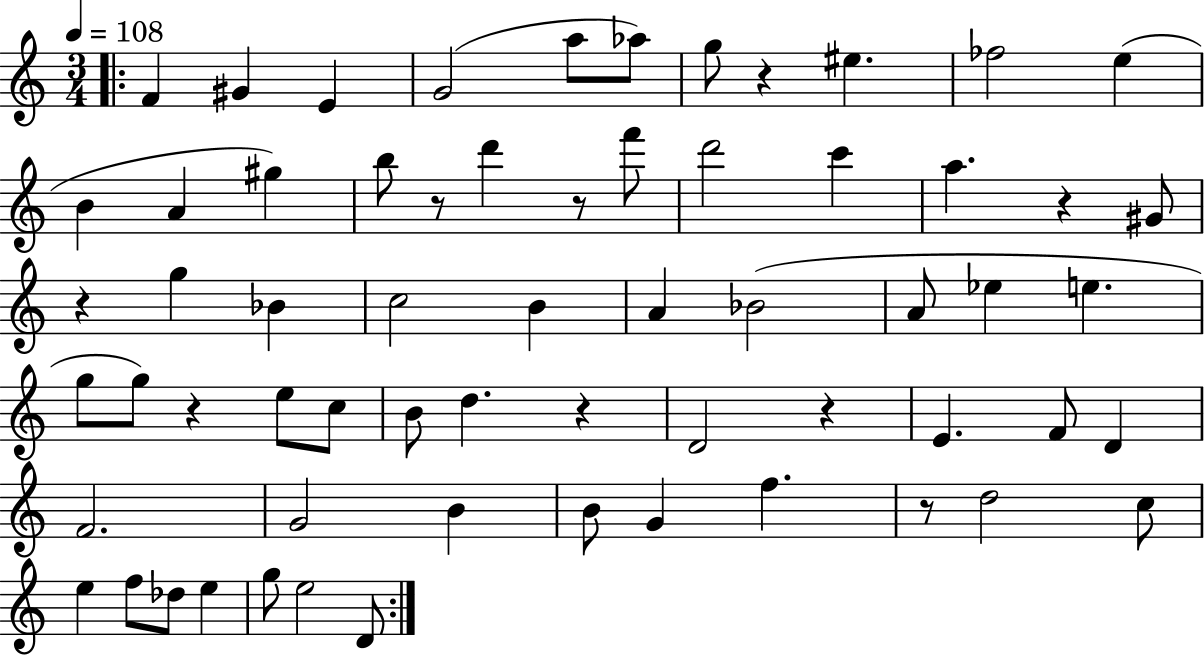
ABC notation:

X:1
T:
M:3/4
L:1/8
Q:1/4=108
K:C
|: F2 ^G2 E2 | (G4 a _a) | g z2 ^e3 | _f4 (e2 |
B2 A2 ^g2) | b z d'2 z f' | d'4 c'2 | a3 z2 ^G |
z2 g2 _B2 | c4 B2 | A2 (_B4 | A _e2 =e3 |
g g) z2 e c | B d3 z2 | D4 z2 | E3 F D2 |
F6 | G4 B2 | B G2 f3 | z d4 c |
e2 f _d e2 | g e4 D :|